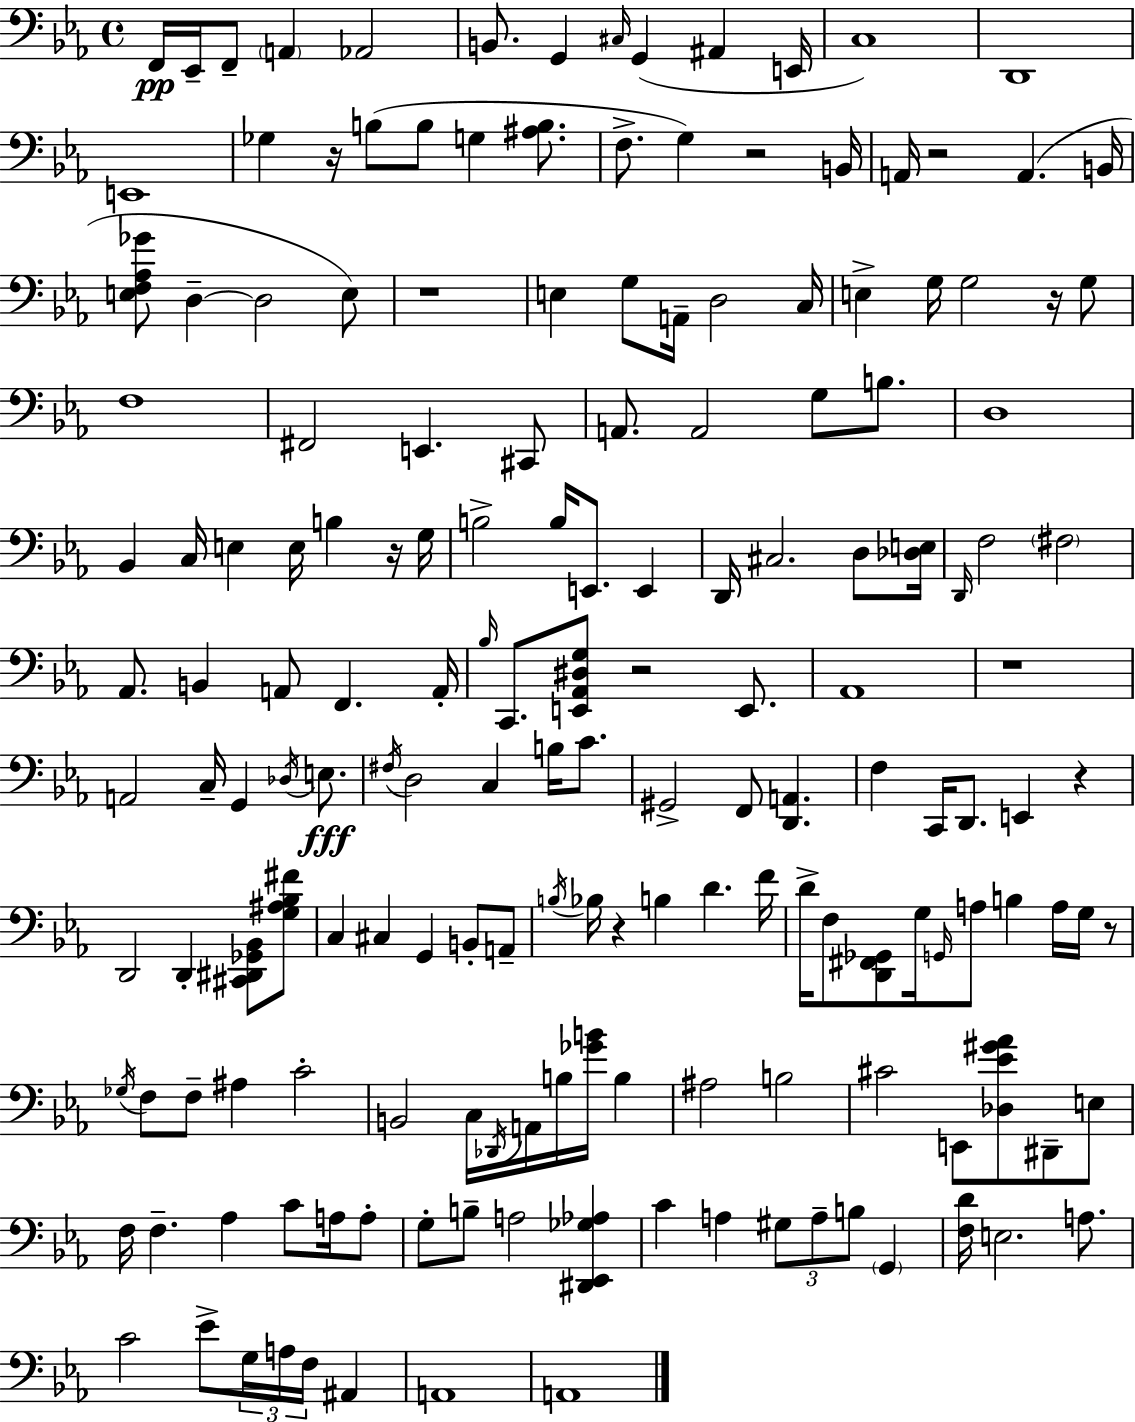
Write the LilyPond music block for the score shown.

{
  \clef bass
  \time 4/4
  \defaultTimeSignature
  \key c \minor
  f,16\pp ees,16-- f,8-- \parenthesize a,4 aes,2 | b,8. g,4 \grace { cis16 }( g,4 ais,4 e,16 | c1) | d,1 | \break e,1 | ges4 r16 b8( b8 g4 <ais b>8. | f8.-> g4) r2 b,16 | a,16 r2 a,4.( b,16 | \break <e f aes ges'>8 d4--~ d2 e8) | r1 | e4 g8 a,16-- d2 c16 | e4-> g16 g2 r16 g8 | \break f1 | fis,2 e,4. cis,8 | a,8. a,2 g8 b8. | d1 | \break bes,4 c16 e4 e16 b4 r16 g16 | b2-> b16 e,8. e,4 | d,16 cis2. d8 <des e>16 | \grace { d,16 } f2 \parenthesize fis2 | \break aes,8. b,4 a,8 f,4. a,16-. | \grace { bes16 } c,8. <e, aes, dis g>8 r2 e,8. | aes,1 | r1 | \break a,2 c16-- g,4 \acciaccatura { des16 }\fff e8. | \acciaccatura { fis16 } d2 c4 b16 c'8. | gis,2-> f,8 <d, a,>4. | f4 c,16 d,8. e,4 r4 | \break d,2 d,4-. <cis, dis, ges, bes,>8 <g ais bes fis'>8 | c4 cis4 g,4 b,8-. a,8-- | \acciaccatura { b16 } bes16 r4 b4 d'4. f'16 | d'16-> f8 <d, fis, ges,>8 g16 \grace { g,16 } a8 b4 a16 g16 r8 | \break \acciaccatura { ges16 } f8 f8-- ais4 c'2-. | b,2 c16 \acciaccatura { des,16 } a,16 b16 <ges' b'>16 b4 | ais2 b2 | cis'2 e,8 <des ees' gis' aes'>8 dis,8-- e8 | \break f16 f4.-- aes4 c'8 a16 a8-. | g8-. b8-- a2 <dis, ees, ges aes>4 | c'4 a4 \tuplet 3/2 { gis8 a8-- b8 } \parenthesize g,4 | <f d'>16 e2. a8. | \break c'2 ees'8-> \tuplet 3/2 { g16 a16 f16 } ais,4 | a,1 | a,1 | \bar "|."
}